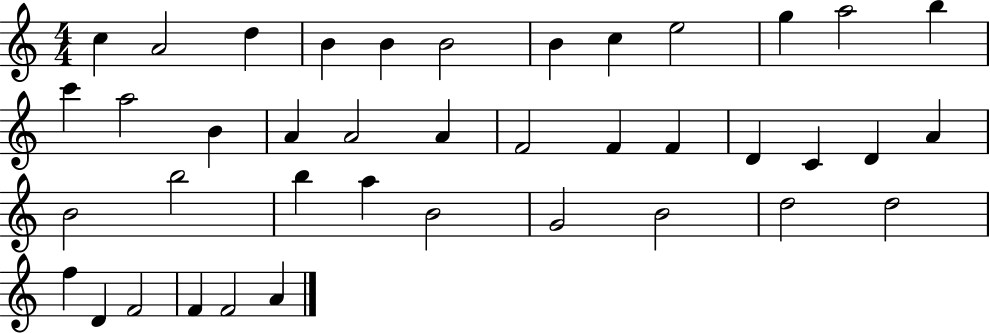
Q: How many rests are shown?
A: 0